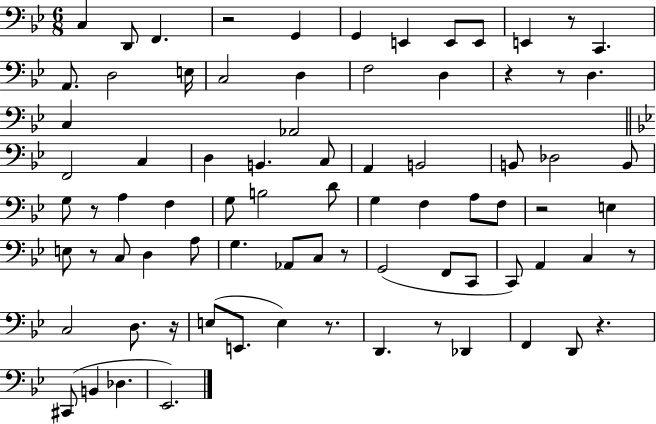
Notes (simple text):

C3/q D2/e F2/q. R/h G2/q G2/q E2/q E2/e E2/e E2/q R/e C2/q. A2/e. D3/h E3/s C3/h D3/q F3/h D3/q R/q R/e D3/q. C3/q Ab2/h F2/h C3/q D3/q B2/q. C3/e A2/q B2/h B2/e Db3/h B2/e G3/e R/e A3/q F3/q G3/e B3/h D4/e G3/q F3/q A3/e F3/e R/h E3/q E3/e R/e C3/e D3/q A3/e G3/q. Ab2/e C3/e R/e G2/h F2/e C2/e C2/e A2/q C3/q R/e C3/h D3/e. R/s E3/e E2/e. E3/q R/e. D2/q. R/e Db2/q F2/q D2/e R/q. C#2/e B2/q Db3/q. Eb2/h.